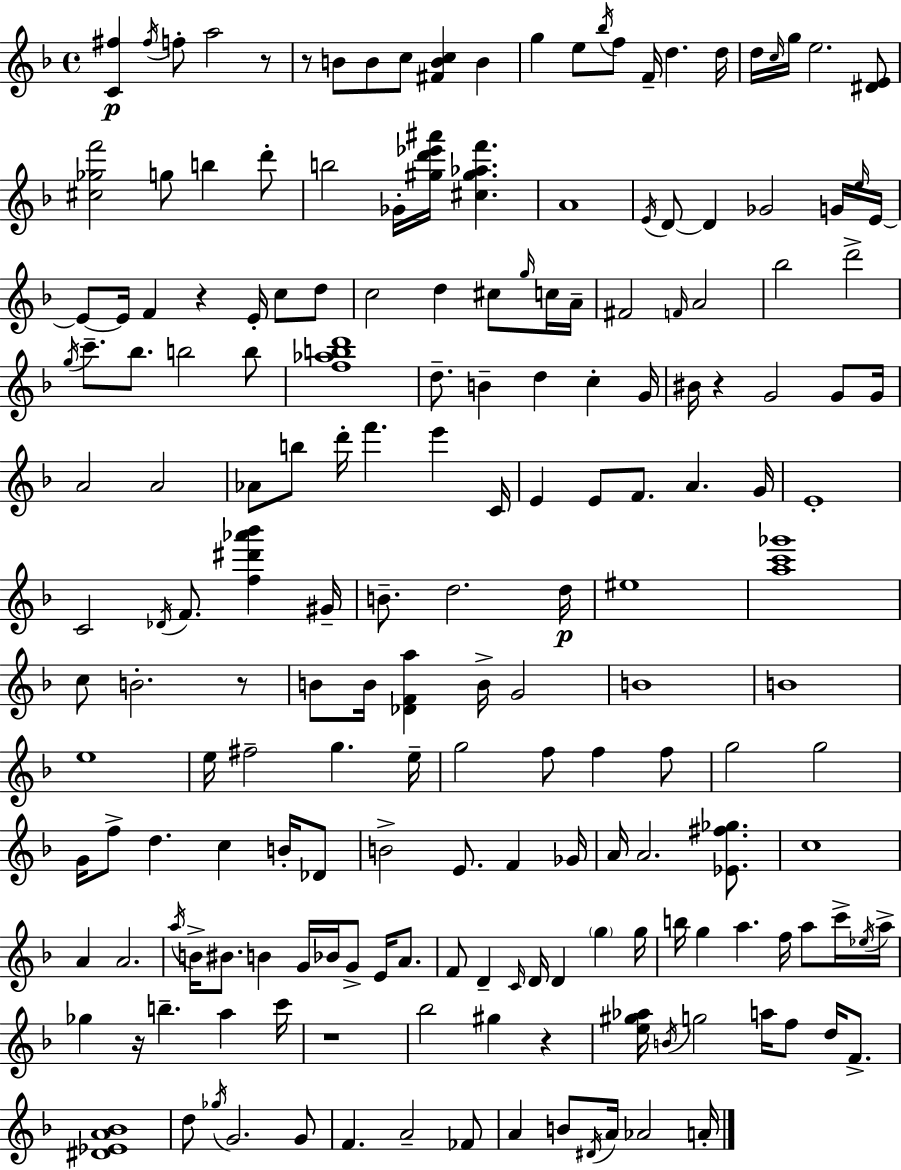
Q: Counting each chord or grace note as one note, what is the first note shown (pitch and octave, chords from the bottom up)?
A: [C4,F#5]